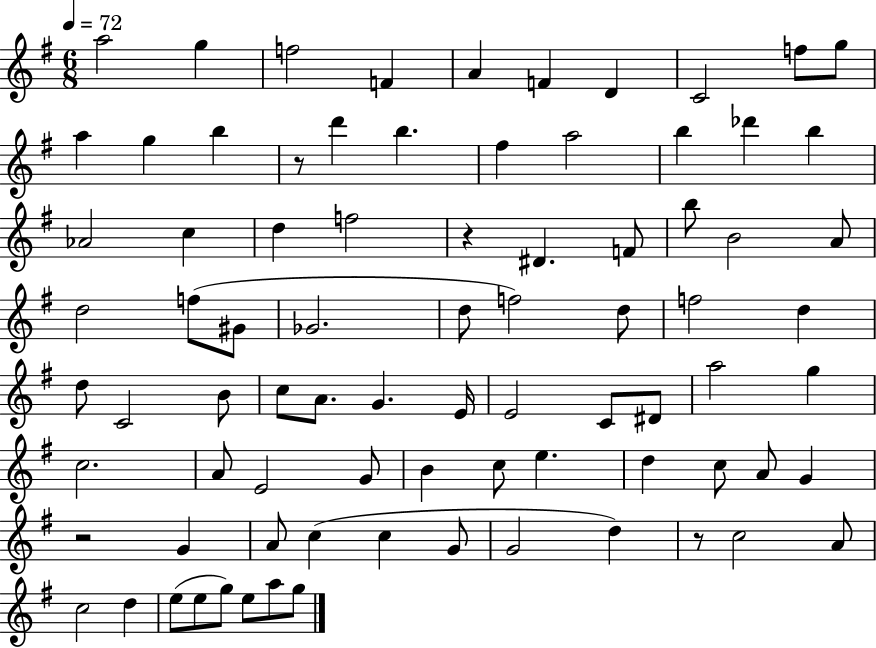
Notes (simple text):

A5/h G5/q F5/h F4/q A4/q F4/q D4/q C4/h F5/e G5/e A5/q G5/q B5/q R/e D6/q B5/q. F#5/q A5/h B5/q Db6/q B5/q Ab4/h C5/q D5/q F5/h R/q D#4/q. F4/e B5/e B4/h A4/e D5/h F5/e G#4/e Gb4/h. D5/e F5/h D5/e F5/h D5/q D5/e C4/h B4/e C5/e A4/e. G4/q. E4/s E4/h C4/e D#4/e A5/h G5/q C5/h. A4/e E4/h G4/e B4/q C5/e E5/q. D5/q C5/e A4/e G4/q R/h G4/q A4/e C5/q C5/q G4/e G4/h D5/q R/e C5/h A4/e C5/h D5/q E5/e E5/e G5/e E5/e A5/e G5/e